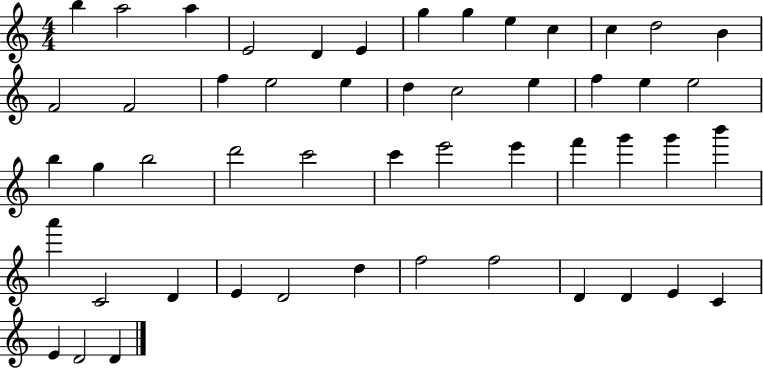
{
  \clef treble
  \numericTimeSignature
  \time 4/4
  \key c \major
  b''4 a''2 a''4 | e'2 d'4 e'4 | g''4 g''4 e''4 c''4 | c''4 d''2 b'4 | \break f'2 f'2 | f''4 e''2 e''4 | d''4 c''2 e''4 | f''4 e''4 e''2 | \break b''4 g''4 b''2 | d'''2 c'''2 | c'''4 e'''2 e'''4 | f'''4 g'''4 g'''4 b'''4 | \break a'''4 c'2 d'4 | e'4 d'2 d''4 | f''2 f''2 | d'4 d'4 e'4 c'4 | \break e'4 d'2 d'4 | \bar "|."
}